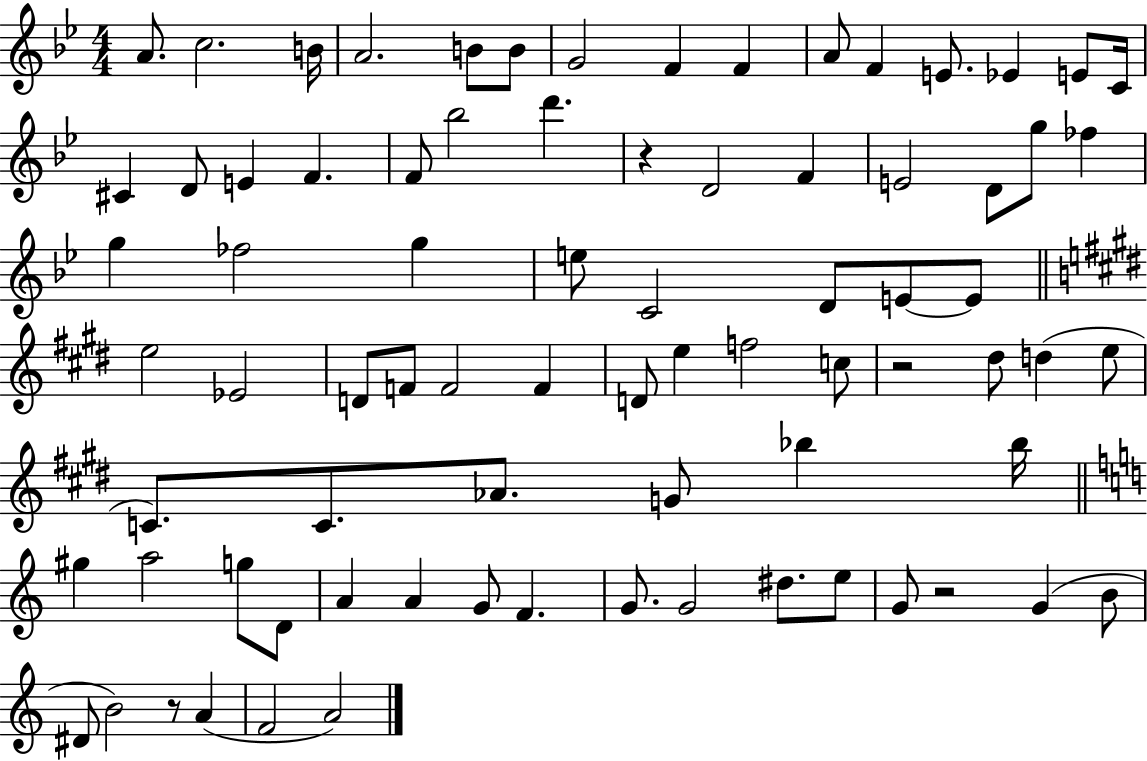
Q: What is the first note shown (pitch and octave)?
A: A4